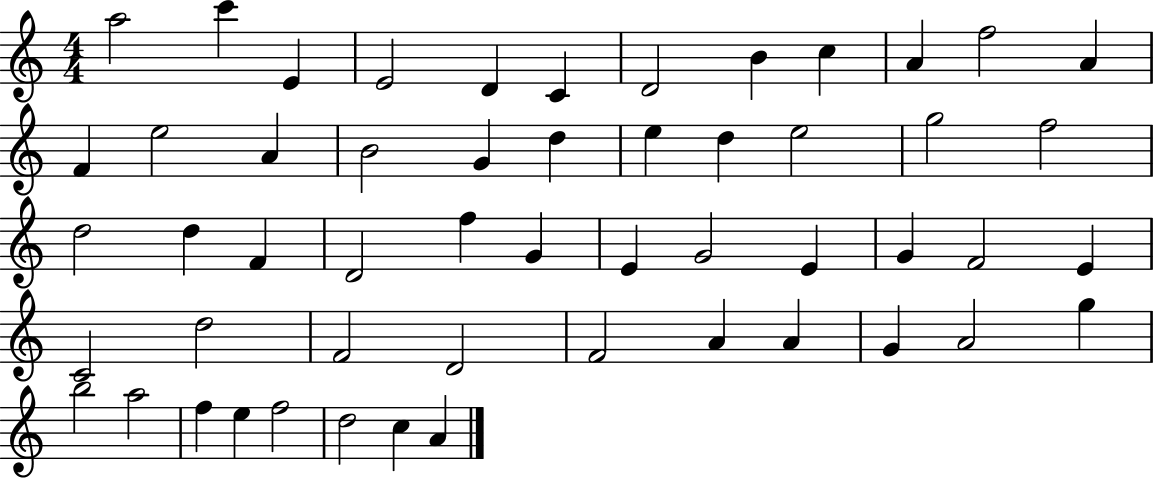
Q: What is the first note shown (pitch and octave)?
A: A5